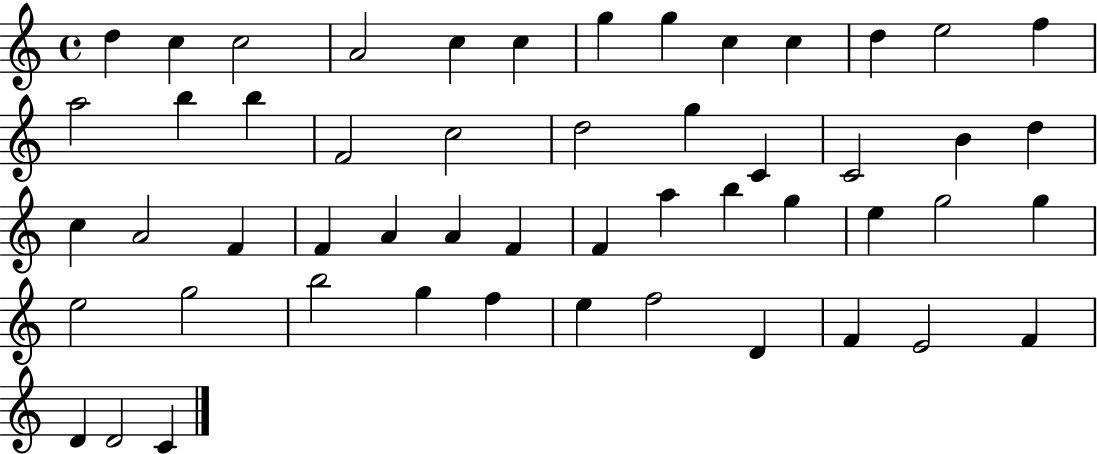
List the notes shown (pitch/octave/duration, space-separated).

D5/q C5/q C5/h A4/h C5/q C5/q G5/q G5/q C5/q C5/q D5/q E5/h F5/q A5/h B5/q B5/q F4/h C5/h D5/h G5/q C4/q C4/h B4/q D5/q C5/q A4/h F4/q F4/q A4/q A4/q F4/q F4/q A5/q B5/q G5/q E5/q G5/h G5/q E5/h G5/h B5/h G5/q F5/q E5/q F5/h D4/q F4/q E4/h F4/q D4/q D4/h C4/q